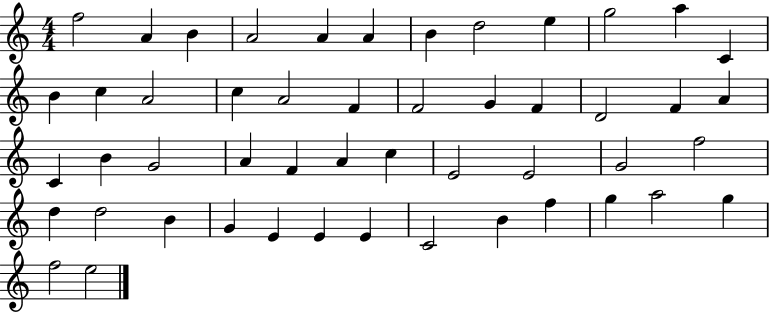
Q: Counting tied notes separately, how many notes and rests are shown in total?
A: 50